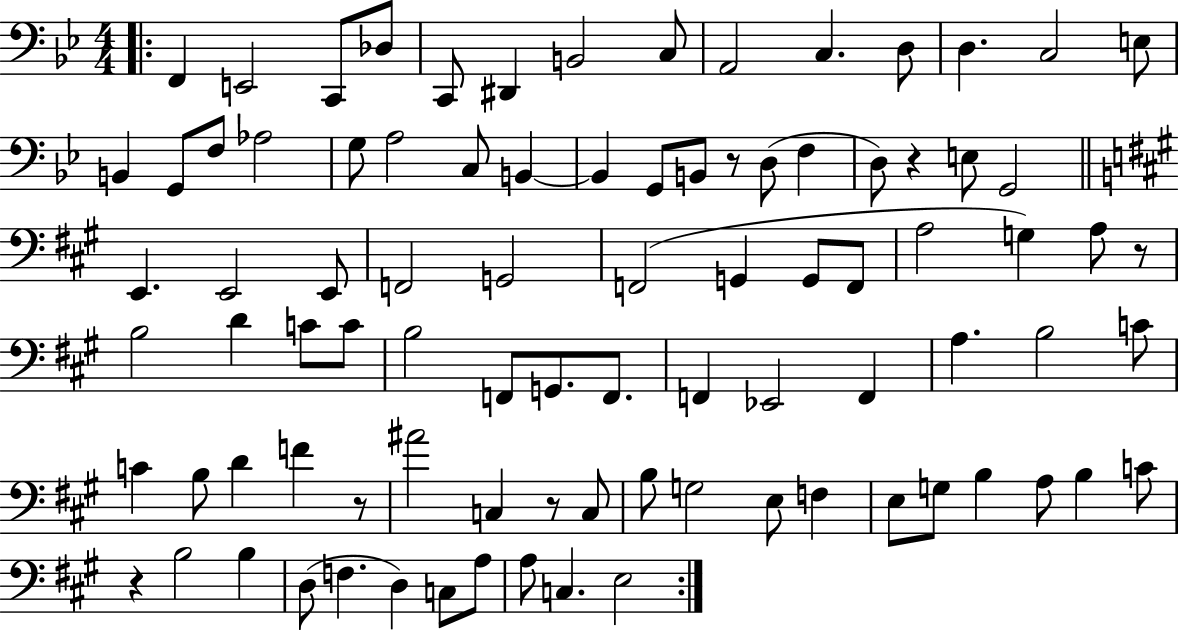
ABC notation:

X:1
T:
M:4/4
L:1/8
K:Bb clef=bass
|: F,,2 =E,,4 C,, _D, | C,, ^D,,2 =B,,4 C, | A,,4 C,3 D, | D,3 C,4 =E, |
=B,,2 G,, F, _A,4 | G, A,4 C, =B,,2- | =B,,2 G,, =B,, z (D, F,2 | D,) z2 =E, G,,4 ||
K:A clef=bass
E,,3 E,,4 E,, | =F,,4 =G,,4 | (=F,,4 =G,,2 =G,, =F,, | A,4 =G,2) A, z |
B,4 D2 =C =C | B,4 =F,, =G,,3/2 =F,,3/2 | =F,,2 _E,,4 =F,,2 | A,3 B,4 =C |
=C2 B, D2 =F2 z | ^A4 =C,2 z =C, | B, =G,4 E, =F,2 | E, =G, B,2 A, B,2 =C |
z2 B,4 B,2 | (D, =F,3 D,2) =C, A, | A, =C,3 E,4 :|